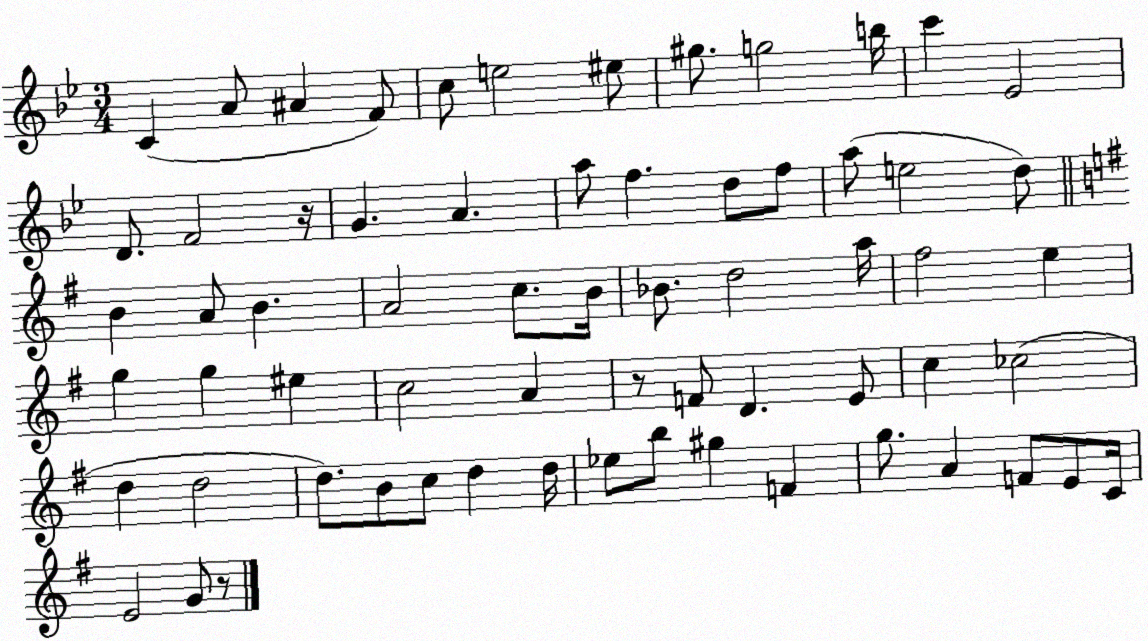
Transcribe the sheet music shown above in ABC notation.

X:1
T:
M:3/4
L:1/8
K:Bb
(C2 A ^A2 F) | c =e4 ^e | ^g3/2 =g4 =b/2 | c'2 E4 |
D3/2 F4 z/2 | G3 A3 | a f3 d f | (a =e4 d) ||
K:G
B2 A B3 | A4 c3/2 B/2 | _B3/2 d4 a/2 | f4 e2 |
g2 g2 ^e2 | c4 A2 | z =F D3 E | c2 (_c4 |
d2 d4 | d3/2) B c d2 d/2 | _e b ^g2 =F2 | g3/2 A2 =F E C/2 |
E4 G z |]